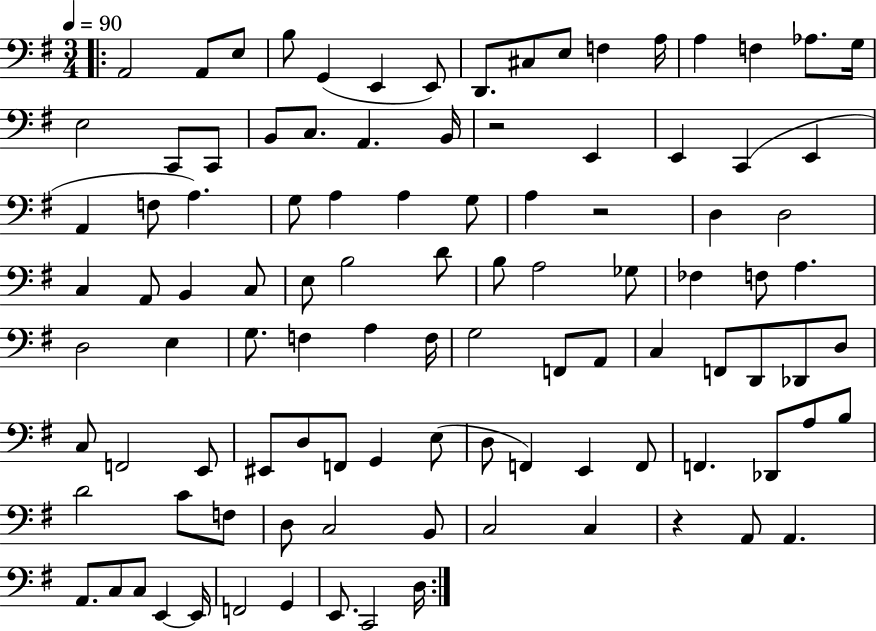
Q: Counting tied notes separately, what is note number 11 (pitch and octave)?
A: F3